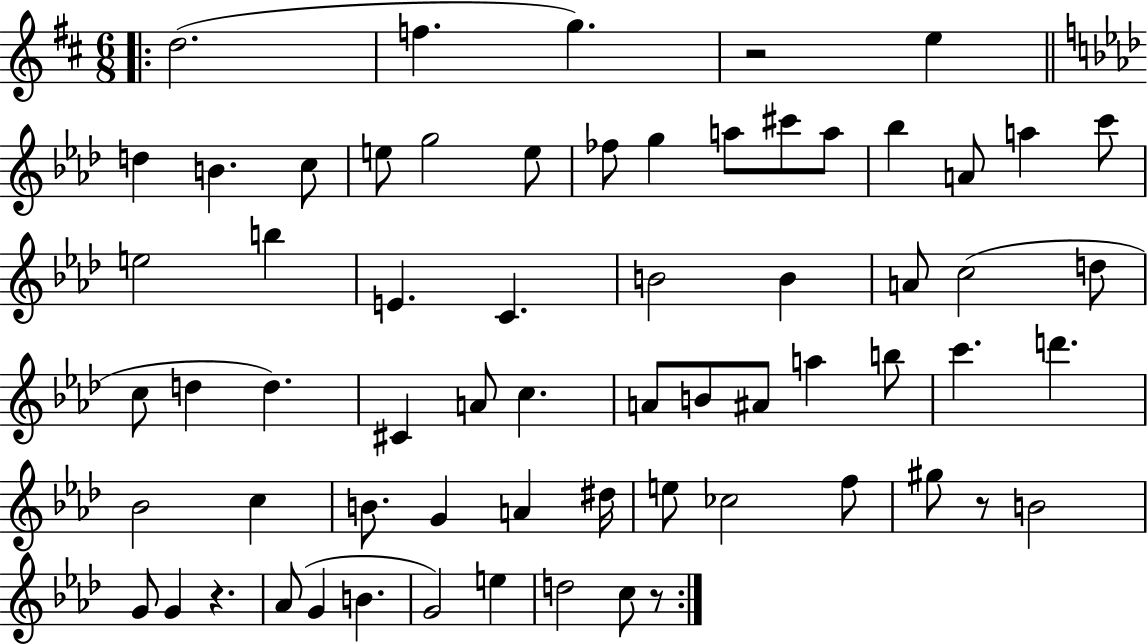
{
  \clef treble
  \numericTimeSignature
  \time 6/8
  \key d \major
  \repeat volta 2 { \bar ".|:" d''2.( | f''4. g''4.) | r2 e''4 | \bar "||" \break \key aes \major d''4 b'4. c''8 | e''8 g''2 e''8 | fes''8 g''4 a''8 cis'''8 a''8 | bes''4 a'8 a''4 c'''8 | \break e''2 b''4 | e'4. c'4. | b'2 b'4 | a'8 c''2( d''8 | \break c''8 d''4 d''4.) | cis'4 a'8 c''4. | a'8 b'8 ais'8 a''4 b''8 | c'''4. d'''4. | \break bes'2 c''4 | b'8. g'4 a'4 dis''16 | e''8 ces''2 f''8 | gis''8 r8 b'2 | \break g'8 g'4 r4. | aes'8( g'4 b'4. | g'2) e''4 | d''2 c''8 r8 | \break }
}